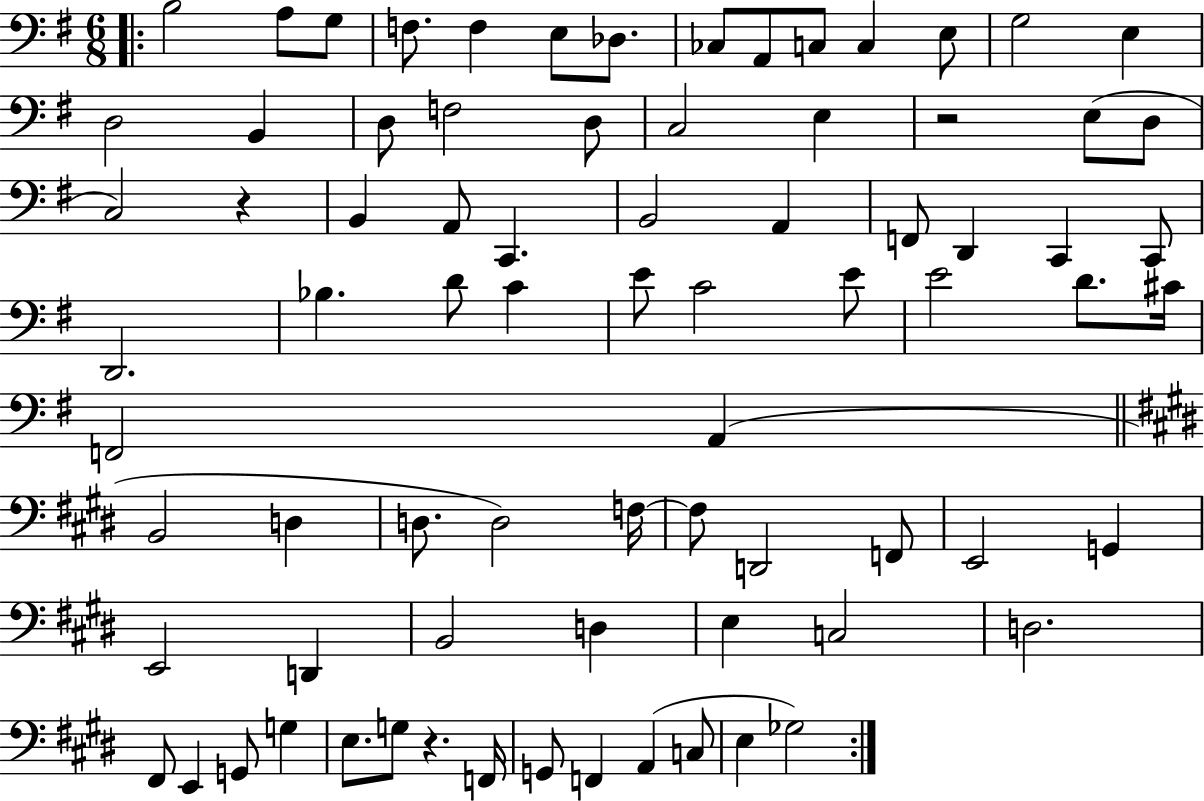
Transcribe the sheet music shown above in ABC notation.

X:1
T:
M:6/8
L:1/8
K:G clef=bass
|: B,4 A, G, | =F,3/2 =F,2 E, _D,3/2 | _C, A,, =C, =C,2 E, | G,4 E,2 |
D,4 B,,2 | D, =F,4 D, | C,4 E,2 | z4 (E, D, |
C,4) z2 | B,,2 A,, C,,3 | B,,4 A,,2 | =F,, D,,2 C,,2 C,, |
D,,6 | _B,3 D C2 | E C4 E | E4 D3/2 ^C/2 |
=F,,4 (A,,2 ||
K:E clef=bass
B,,4 =D,2 | =D,3/2 =D,4) =F,/2- | =F, =D,,4 =F,, | E,,4 =G,,2 |
E,,4 =D,,2 | B,,4 =D,2 | E,2 =C,4 | =D,6 |
F,, E,,2 =G,, =G,2 | E,3/2 =G, z3 =F,,/2 | =G,, =F,,2 (A,,2 =C, | E,2 _G,4) :|